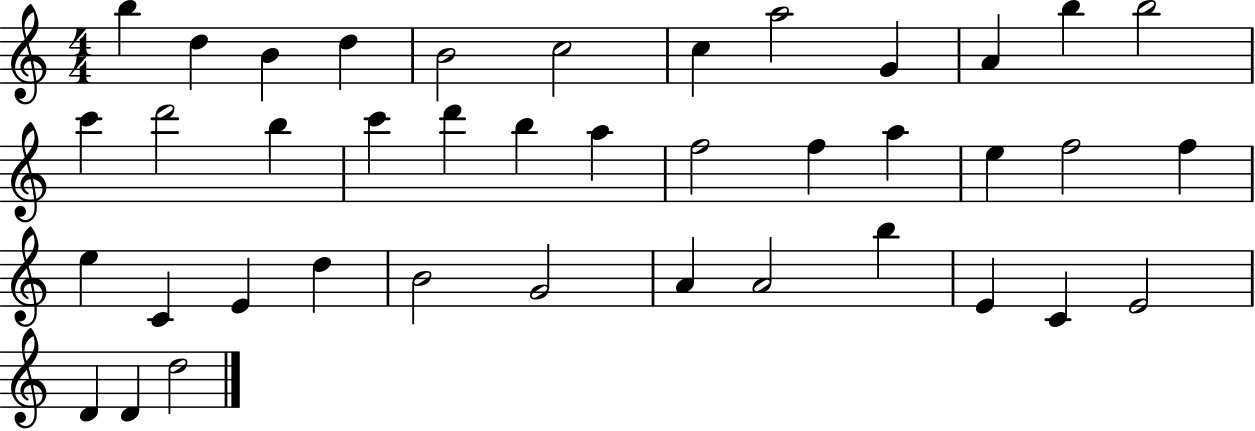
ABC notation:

X:1
T:
M:4/4
L:1/8
K:C
b2 d2 B2 d2 | B4 c4 | c2 a4 G2 | A2 b2 b4 |
c'2 d'4 b2 | c'2 d'2 b2 a2 | f4 f2 a2 | e2 f4 f2 |
e2 C2 E2 d2 | B4 G4 | A2 A4 b2 | E2 C2 E4 |
D2 D2 d4 |]